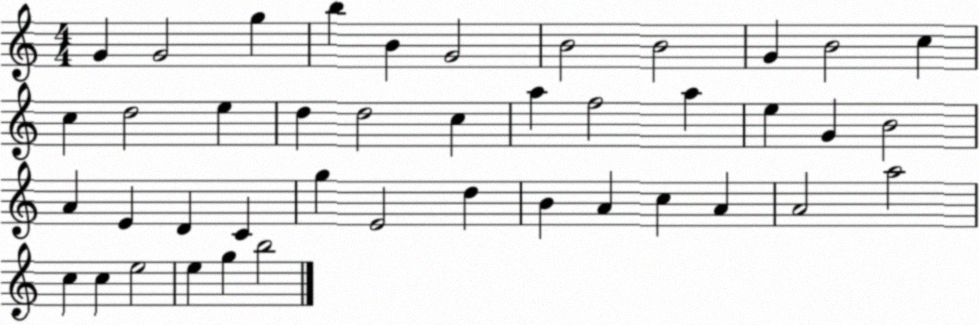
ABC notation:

X:1
T:
M:4/4
L:1/8
K:C
G2 G4 g2 | b2 B2 G4 | B4 B4 | G2 B4 c2 |
c2 d4 e2 | d2 d4 c2 | a2 f4 a2 | e2 G2 B4 |
A2 E2 D2 C2 | g2 E4 d2 | B2 A2 c2 A2 | A4 a4 |
c2 c2 e4 | e2 g2 b4 |]